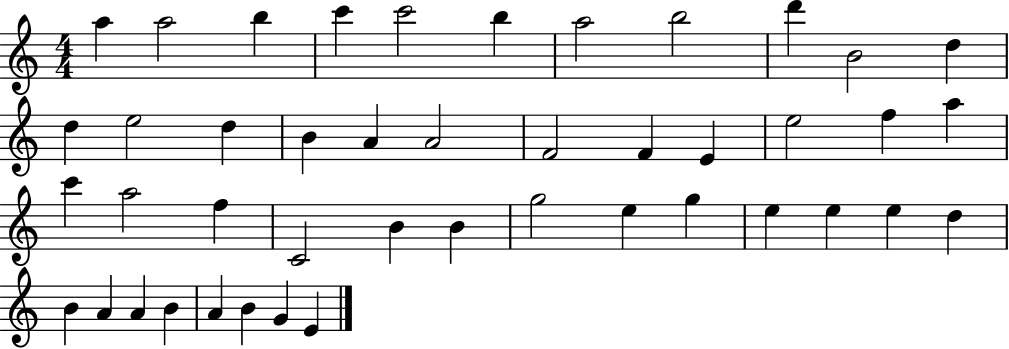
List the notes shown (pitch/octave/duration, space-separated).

A5/q A5/h B5/q C6/q C6/h B5/q A5/h B5/h D6/q B4/h D5/q D5/q E5/h D5/q B4/q A4/q A4/h F4/h F4/q E4/q E5/h F5/q A5/q C6/q A5/h F5/q C4/h B4/q B4/q G5/h E5/q G5/q E5/q E5/q E5/q D5/q B4/q A4/q A4/q B4/q A4/q B4/q G4/q E4/q